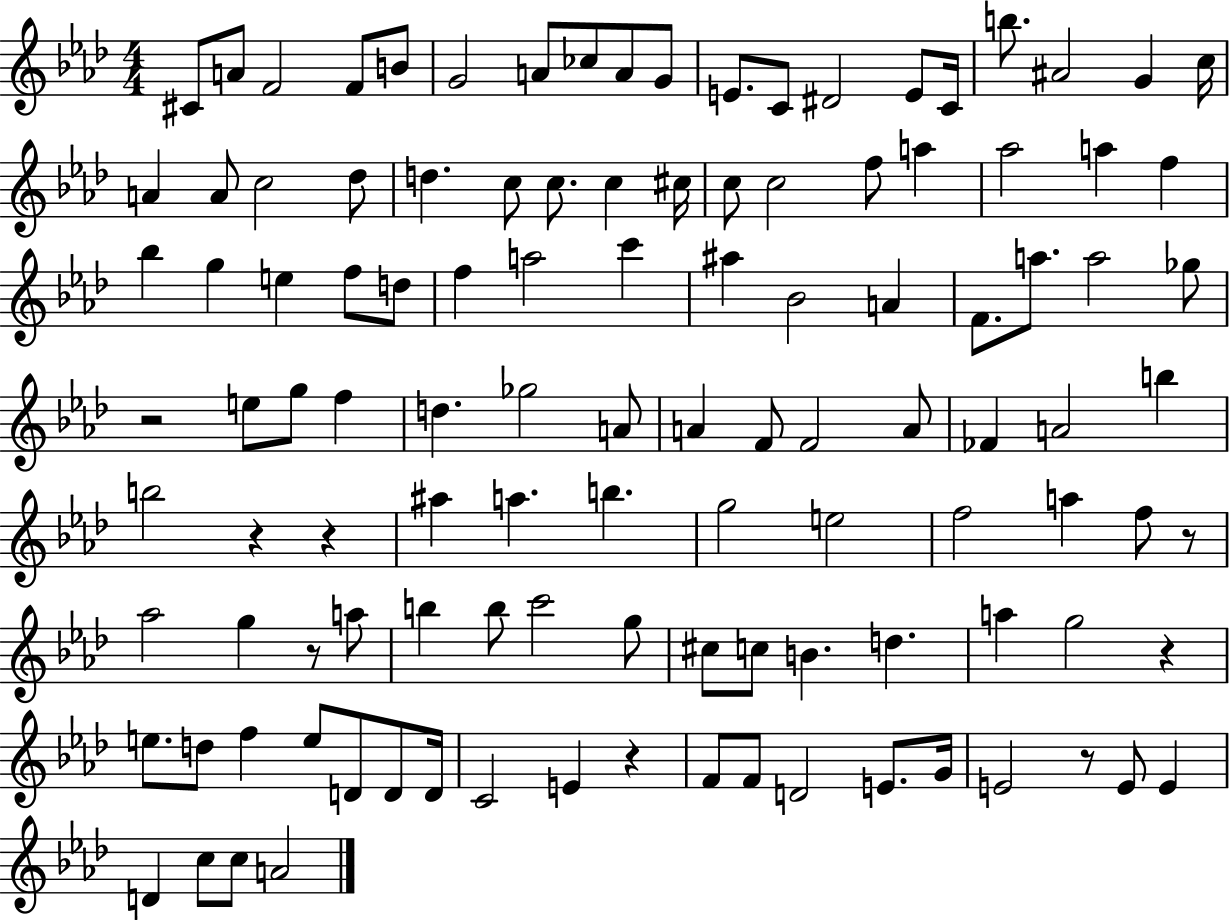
{
  \clef treble
  \numericTimeSignature
  \time 4/4
  \key aes \major
  cis'8 a'8 f'2 f'8 b'8 | g'2 a'8 ces''8 a'8 g'8 | e'8. c'8 dis'2 e'8 c'16 | b''8. ais'2 g'4 c''16 | \break a'4 a'8 c''2 des''8 | d''4. c''8 c''8. c''4 cis''16 | c''8 c''2 f''8 a''4 | aes''2 a''4 f''4 | \break bes''4 g''4 e''4 f''8 d''8 | f''4 a''2 c'''4 | ais''4 bes'2 a'4 | f'8. a''8. a''2 ges''8 | \break r2 e''8 g''8 f''4 | d''4. ges''2 a'8 | a'4 f'8 f'2 a'8 | fes'4 a'2 b''4 | \break b''2 r4 r4 | ais''4 a''4. b''4. | g''2 e''2 | f''2 a''4 f''8 r8 | \break aes''2 g''4 r8 a''8 | b''4 b''8 c'''2 g''8 | cis''8 c''8 b'4. d''4. | a''4 g''2 r4 | \break e''8. d''8 f''4 e''8 d'8 d'8 d'16 | c'2 e'4 r4 | f'8 f'8 d'2 e'8. g'16 | e'2 r8 e'8 e'4 | \break d'4 c''8 c''8 a'2 | \bar "|."
}